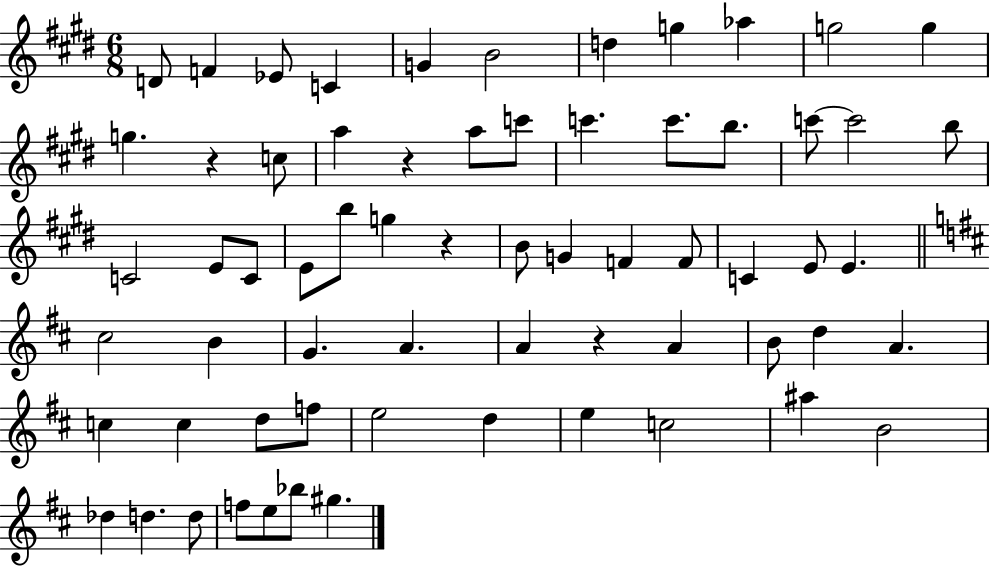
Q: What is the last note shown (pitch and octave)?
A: G#5